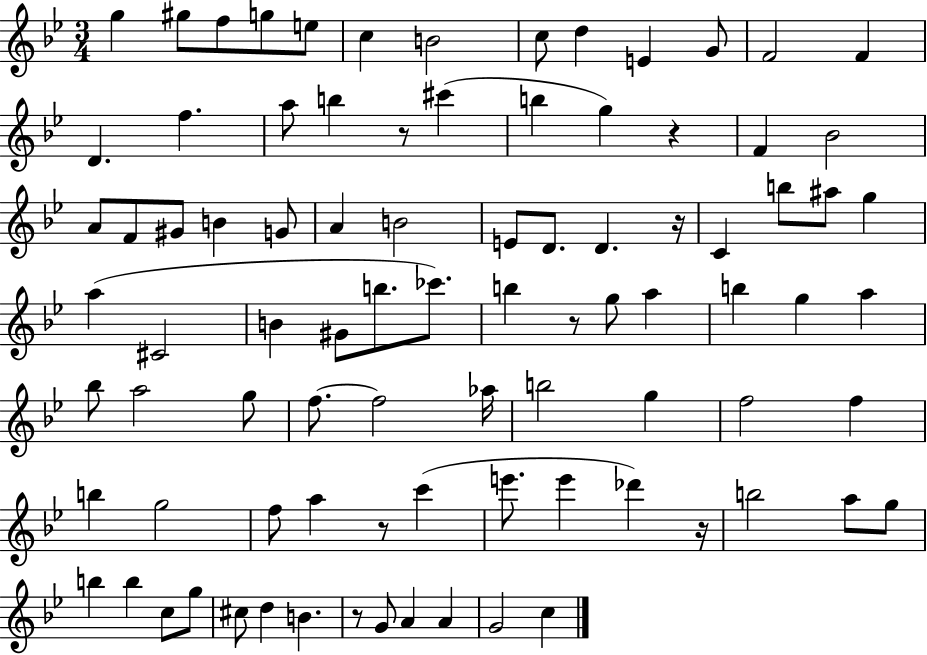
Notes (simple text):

G5/q G#5/e F5/e G5/e E5/e C5/q B4/h C5/e D5/q E4/q G4/e F4/h F4/q D4/q. F5/q. A5/e B5/q R/e C#6/q B5/q G5/q R/q F4/q Bb4/h A4/e F4/e G#4/e B4/q G4/e A4/q B4/h E4/e D4/e. D4/q. R/s C4/q B5/e A#5/e G5/q A5/q C#4/h B4/q G#4/e B5/e. Cb6/e. B5/q R/e G5/e A5/q B5/q G5/q A5/q Bb5/e A5/h G5/e F5/e. F5/h Ab5/s B5/h G5/q F5/h F5/q B5/q G5/h F5/e A5/q R/e C6/q E6/e. E6/q Db6/q R/s B5/h A5/e G5/e B5/q B5/q C5/e G5/e C#5/e D5/q B4/q. R/e G4/e A4/q A4/q G4/h C5/q